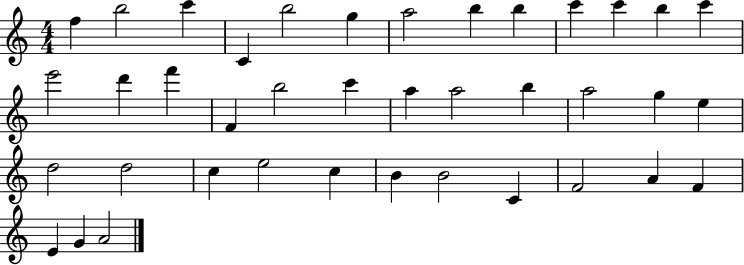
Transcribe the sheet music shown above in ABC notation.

X:1
T:
M:4/4
L:1/8
K:C
f2 b4 c'2 | C2 b4 g2 | a4 b2 b2 | c'2 c'2 b2 c'2 |
e'4 d'2 f'2 | F2 b4 c'2 | a2 a4 b2 | a4 g2 e2 |
d4 d4 | c2 e4 c2 | B2 B4 C2 | F4 A2 F2 |
E2 G2 A4 |]